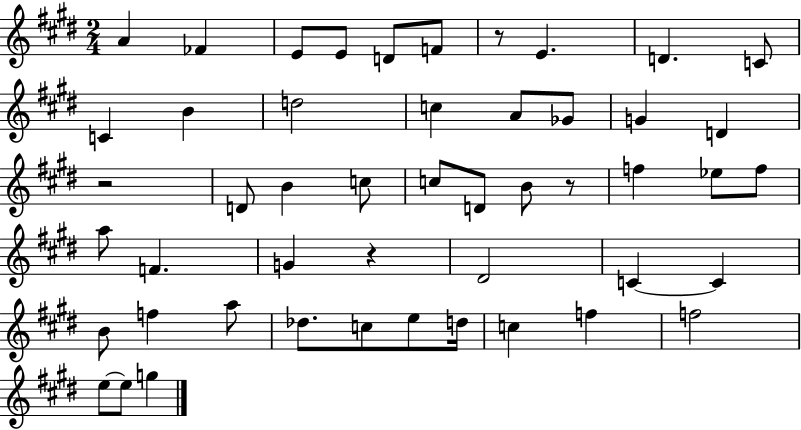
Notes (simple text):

A4/q Fb4/q E4/e E4/e D4/e F4/e R/e E4/q. D4/q. C4/e C4/q B4/q D5/h C5/q A4/e Gb4/e G4/q D4/q R/h D4/e B4/q C5/e C5/e D4/e B4/e R/e F5/q Eb5/e F5/e A5/e F4/q. G4/q R/q D#4/h C4/q C4/q B4/e F5/q A5/e Db5/e. C5/e E5/e D5/s C5/q F5/q F5/h E5/e E5/e G5/q